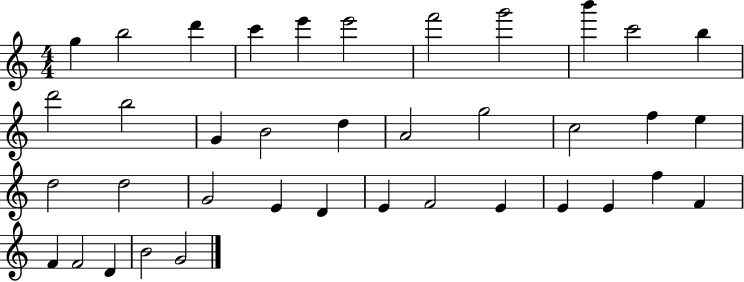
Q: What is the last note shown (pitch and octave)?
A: G4